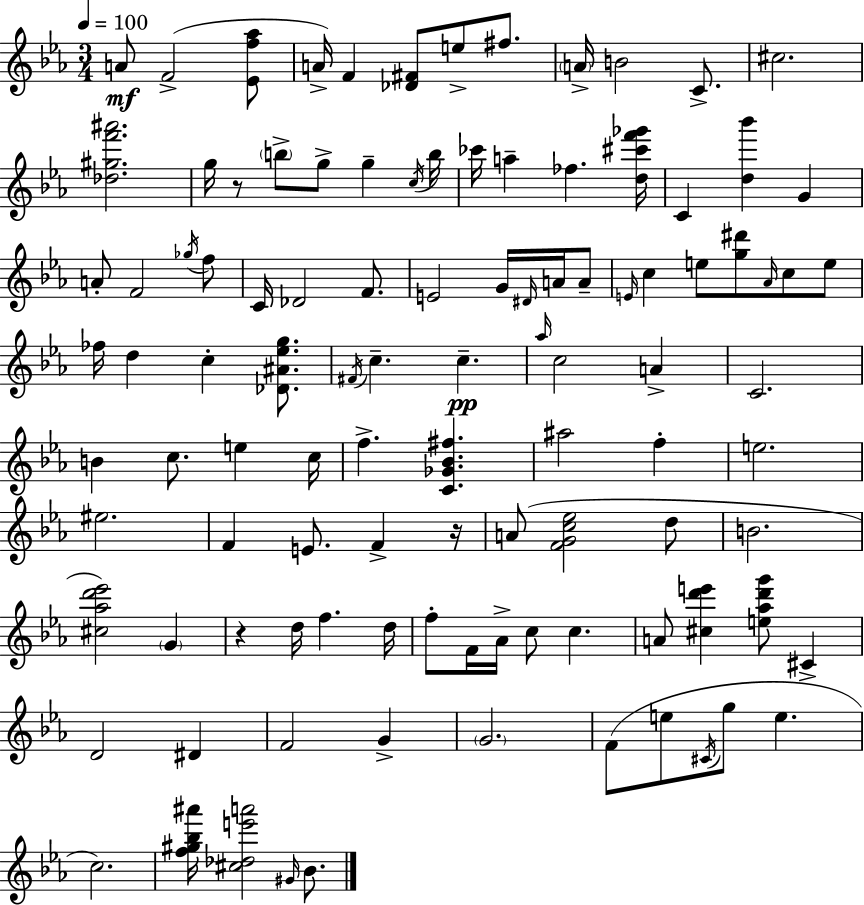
A4/e F4/h [Eb4,F5,Ab5]/e A4/s F4/q [Db4,F#4]/e E5/e F#5/e. A4/s B4/h C4/e. C#5/h. [Db5,G#5,F6,A#6]/h. G5/s R/e B5/e G5/e G5/q {C5/s} B5/s Cb6/s A5/q Fb5/q. [D5,C#6,F6,Gb6]/s C4/q [D5,Bb6]/q G4/q A4/e F4/h {Gb5/s} F5/e C4/s Db4/h F4/e. E4/h G4/s {D#4/s} A4/s A4/e {E4/s} C5/q E5/e [G5,D#6]/e {Ab4/s} C5/e E5/e Fb5/s D5/q C5/q [Db4,A#4,Eb5,G5]/e. {F#4/s} C5/q. C5/q. {Ab5/s} C5/h A4/q C4/h. B4/q C5/e. E5/q C5/s F5/q. [C4,Gb4,Bb4,F#5]/q. A#5/h F5/q E5/h. E#5/h. F4/q E4/e. F4/q R/s A4/e [F4,G4,C5,Eb5]/h D5/e B4/h. [C#5,Ab5,D6,Eb6]/h G4/q R/q D5/s F5/q. D5/s F5/e F4/s Ab4/s C5/e C5/q. A4/e [C#5,D6,E6]/q [E5,Ab5,D6,G6]/e C#4/q D4/h D#4/q F4/h G4/q G4/h. F4/e E5/e {C#4/s} G5/e E5/q. C5/h. [F5,G#5,Bb5,A#6]/s [C#5,Db5,E6,A6]/h {G#4/s} Bb4/e.